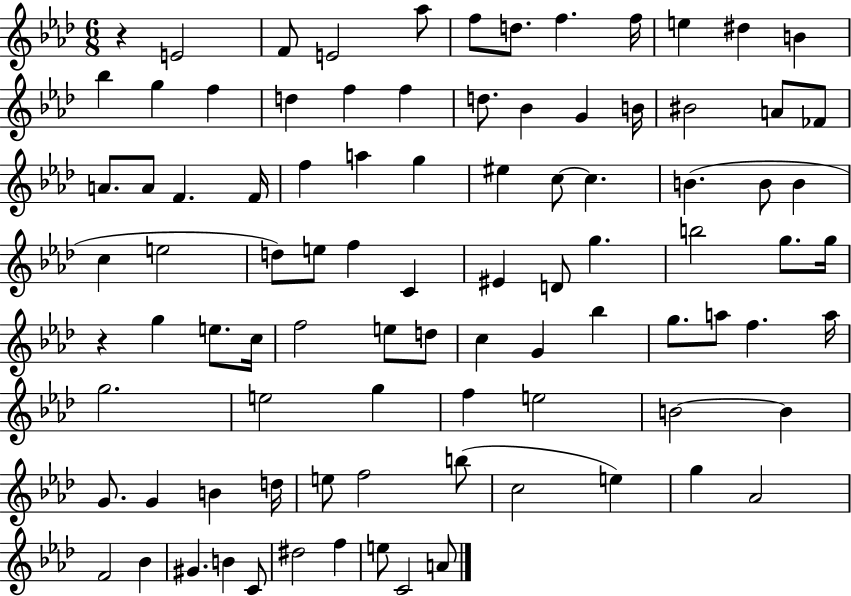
{
  \clef treble
  \numericTimeSignature
  \time 6/8
  \key aes \major
  r4 e'2 | f'8 e'2 aes''8 | f''8 d''8. f''4. f''16 | e''4 dis''4 b'4 | \break bes''4 g''4 f''4 | d''4 f''4 f''4 | d''8. bes'4 g'4 b'16 | bis'2 a'8 fes'8 | \break a'8. a'8 f'4. f'16 | f''4 a''4 g''4 | eis''4 c''8~ c''4. | b'4.( b'8 b'4 | \break c''4 e''2 | d''8) e''8 f''4 c'4 | eis'4 d'8 g''4. | b''2 g''8. g''16 | \break r4 g''4 e''8. c''16 | f''2 e''8 d''8 | c''4 g'4 bes''4 | g''8. a''8 f''4. a''16 | \break g''2. | e''2 g''4 | f''4 e''2 | b'2~ b'4 | \break g'8. g'4 b'4 d''16 | e''8 f''2 b''8( | c''2 e''4) | g''4 aes'2 | \break f'2 bes'4 | gis'4. b'4 c'8 | dis''2 f''4 | e''8 c'2 a'8 | \break \bar "|."
}